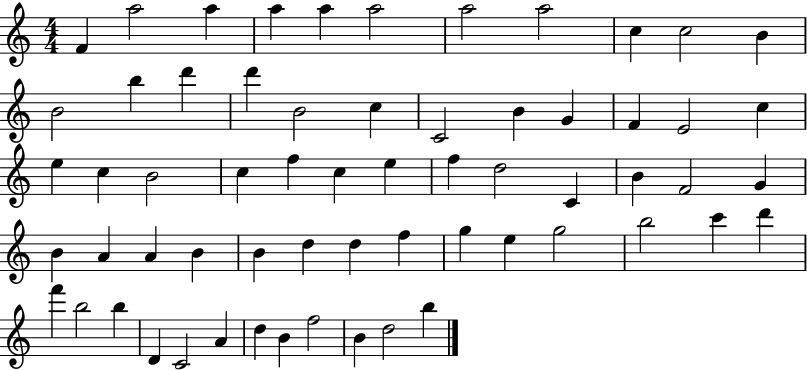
{
  \clef treble
  \numericTimeSignature
  \time 4/4
  \key c \major
  f'4 a''2 a''4 | a''4 a''4 a''2 | a''2 a''2 | c''4 c''2 b'4 | \break b'2 b''4 d'''4 | d'''4 b'2 c''4 | c'2 b'4 g'4 | f'4 e'2 c''4 | \break e''4 c''4 b'2 | c''4 f''4 c''4 e''4 | f''4 d''2 c'4 | b'4 f'2 g'4 | \break b'4 a'4 a'4 b'4 | b'4 d''4 d''4 f''4 | g''4 e''4 g''2 | b''2 c'''4 d'''4 | \break f'''4 b''2 b''4 | d'4 c'2 a'4 | d''4 b'4 f''2 | b'4 d''2 b''4 | \break \bar "|."
}